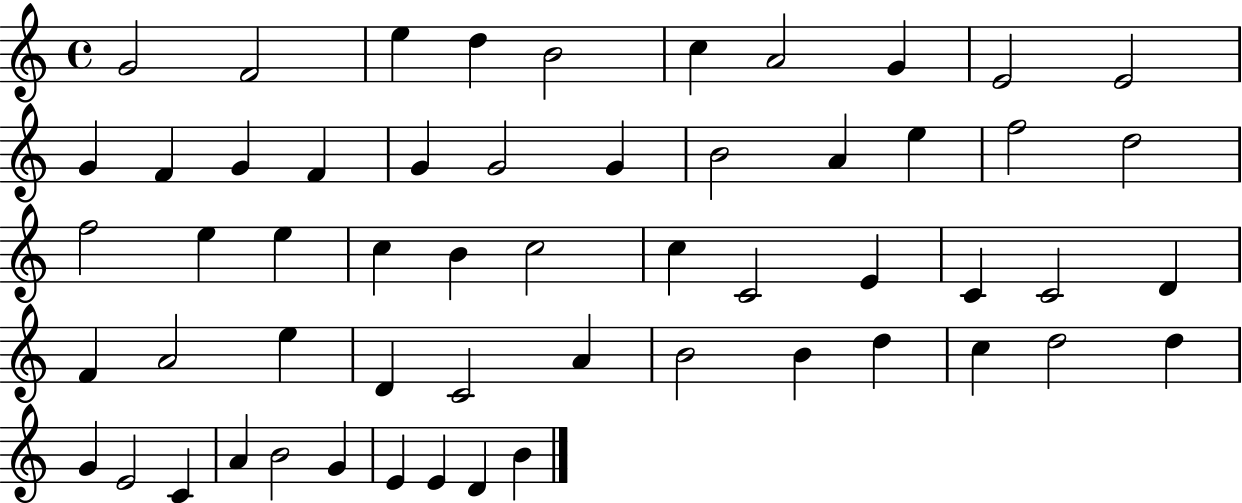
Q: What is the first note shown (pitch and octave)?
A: G4